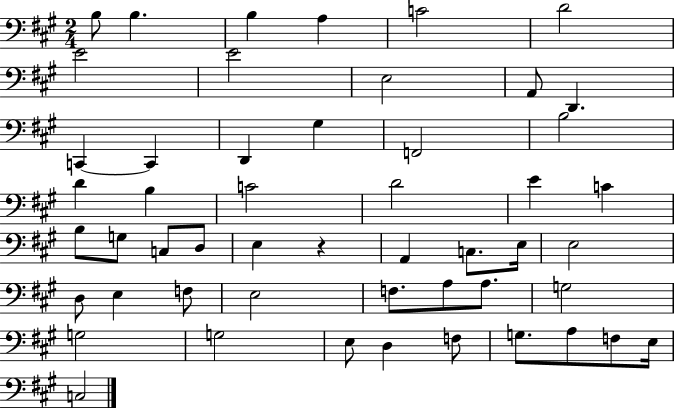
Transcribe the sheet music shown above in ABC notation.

X:1
T:
M:2/4
L:1/8
K:A clef=bass
B, B,3 | B,2 A,2 | =C4 | D4 |
E4 | E4 | E,4 | A,, D,,3 |
=C,,2- =C,,2 | D,,2 G,2 | =F,,4 | B,4 |
D2 B,2 | =C4 | D4 | E2 =C2 |
B, =G, =C, D, | E,2 z2 | A,,2 =C,3/2 E,/2 | E,4 |
D, E,2 =F, | E,4 | =F,3/2 A, A,3/2 | =G,4 |
=G,4 | =G,4 | E, D,2 =F, | =G,3/2 A, =F, E,/2 |
=C,4 |]